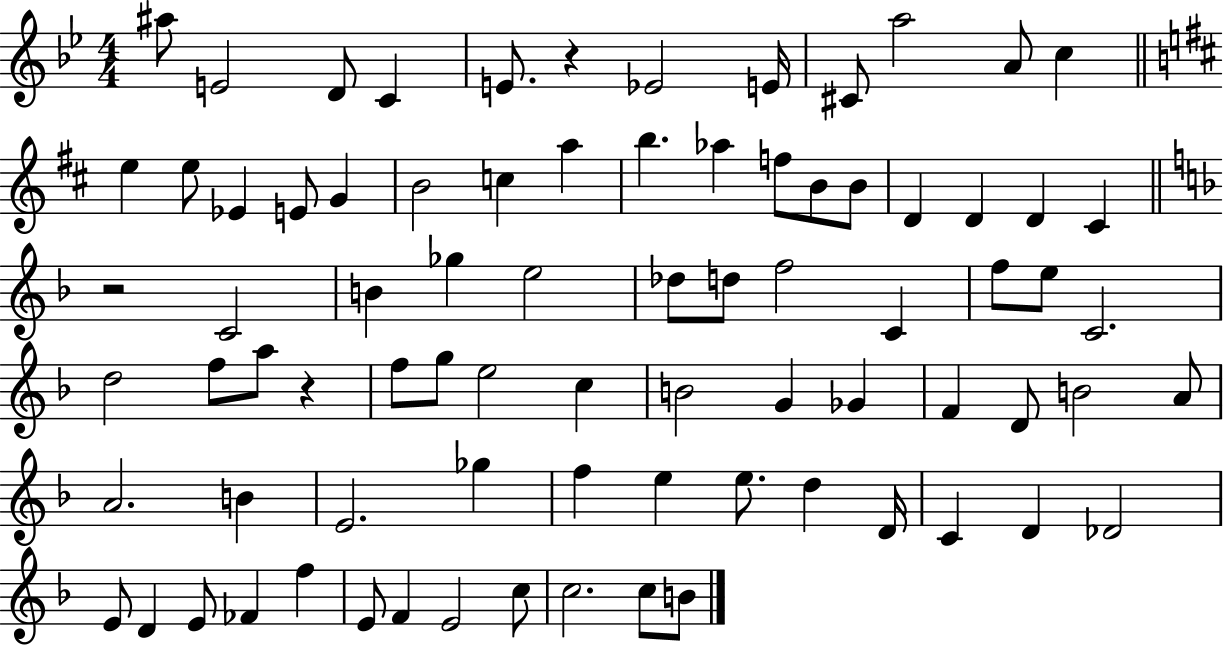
X:1
T:
M:4/4
L:1/8
K:Bb
^a =E4 D C2 | =E3/2 z2 _E4 =E/2 | ^C a4 A =c2 ||
K:D
e2 e _E2 =E G2 | B4 =c2 a2 | b3 _a2 =f B B | D2 D2 D2 C2 ||
K:F
z4 C4 | =B2 _g2 e4 | _d =d f4 C2 | f e C6 |
d4 f a z2 | f g e4 c2 | =B4 G2 _G2 | F2 D =B4 A |
A6 =B2 | E6 _g2 | f2 e2 e3/2 d2 D/2 | C2 D2 _D4 |
E D2 E _F2 =f2 | E F2 E4 c | c6 c =B |]